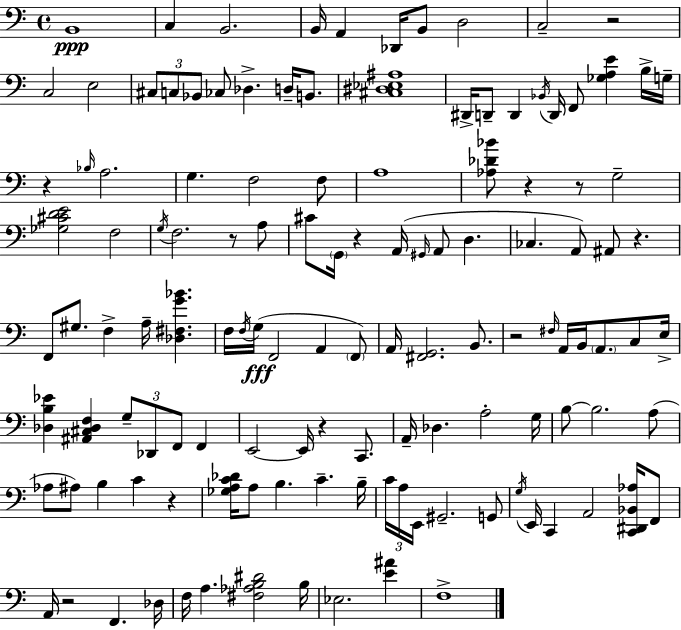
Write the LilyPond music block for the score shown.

{
  \clef bass
  \time 4/4
  \defaultTimeSignature
  \key a \minor
  b,1\ppp | c4 b,2. | b,16 a,4 des,16 b,8 d2 | c2-- r2 | \break c2 e2 | \tuplet 3/2 { cis8 c8 bes,8 } ces8 des4.-> d16-- b,8. | <cis dis ees ais>1 | dis,16-> d,8-- d,4 \acciaccatura { bes,16 } d,16 f,8 <ges a e'>4 b16-> g16-- | \break r4 \grace { bes16 } a2. | g4. f2 f8 | a1 | <aes des' bes'>8 r4 r8 g2-- | \break <ges cis' d' e'>2 f2 | \acciaccatura { g16 } f2. r8 a8 | cis'8 \parenthesize g,16 r4 a,16( \grace { gis,16 } a,8 d4. | ces4. a,8) ais,8 r4. | \break f,8 gis8. f4-> a16-- <des fis g' bes'>4. | f16 \acciaccatura { f16 }(\fff g16 f,2 a,4 \parenthesize f,8) | a,16 <fis, g,>2. b,8. | r2 \grace { fis16 } a,16 b,16 \parenthesize a,8. c8 e16-> | \break <des b ees'>4 <ais, cis des f>4 \tuplet 3/2 { g8-- des,8 f,8 } f,4 | e,2~ e,16 r4 c,8. | a,16-- des4. a2-. g16 | b8~ b2. a8( | \break aes8 ais8) b4 c'4 r4 | <ges a c' des'>16 a8 b4. c'4.-- b16-- | \tuplet 3/2 { c'16 a16 e,16 } gis,2.-- g,8 | \acciaccatura { g16 } e,16 c,4 a,2 <c, dis, bes, aes>16 f,8 | \break a,16 r2 f,4. des16 | f16 a4. <fis aes b dis'>2 b16 | ees2. <e' ais'>4 | f1-> | \break \bar "|."
}